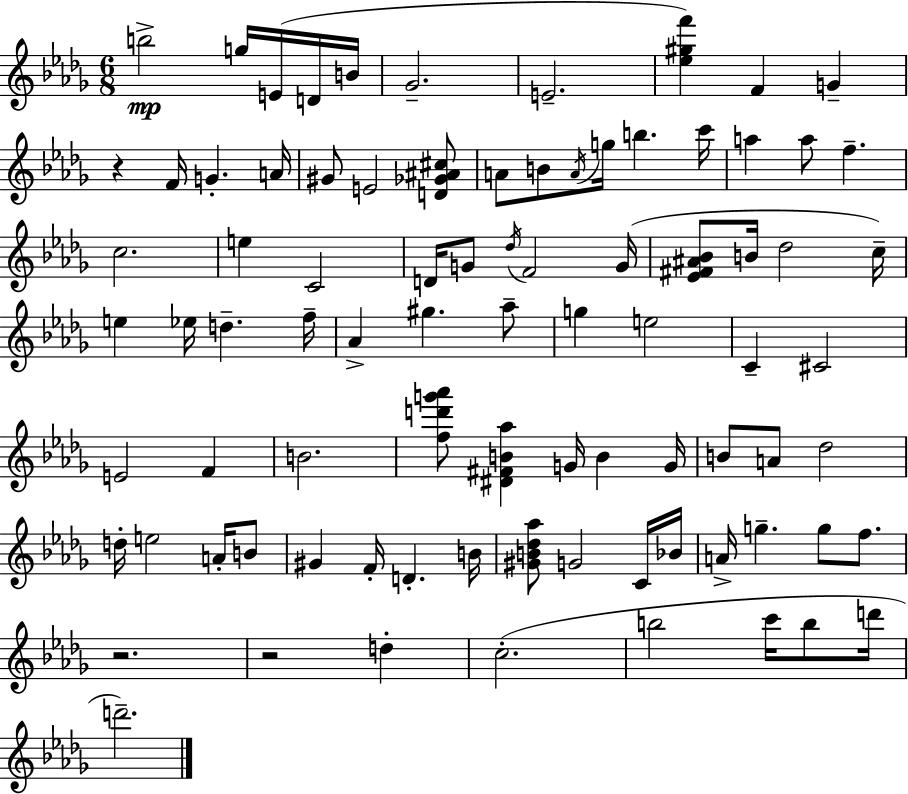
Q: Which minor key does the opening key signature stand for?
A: Bb minor